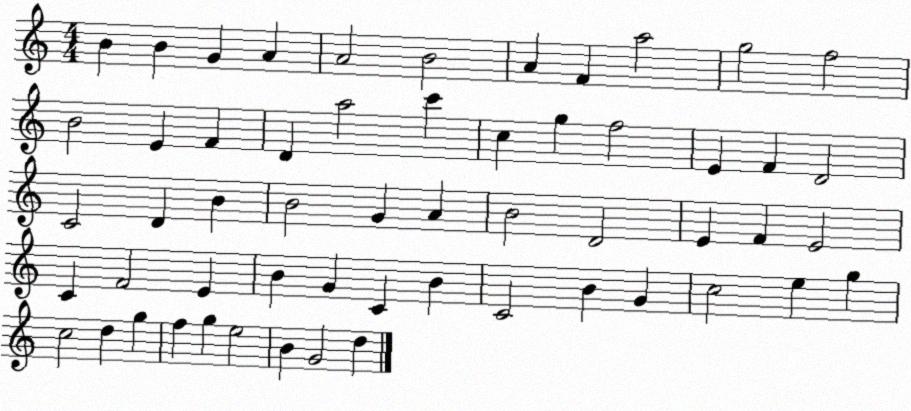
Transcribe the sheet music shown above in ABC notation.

X:1
T:
M:4/4
L:1/8
K:C
B2 B2 G2 A2 | A4 B4 | A2 F2 a4 | g4 f4 |
B4 E2 F2 | D2 a4 c'2 | c2 g2 f4 | E2 F2 D4 |
C4 D2 B2 | B4 G2 A2 | B4 D4 | E2 F2 E4 |
C2 F4 E2 | B2 G2 C2 B2 | C4 B2 G2 | c4 e2 g2 |
c4 d2 g2 | f2 g2 e4 | B2 G4 d2 |]